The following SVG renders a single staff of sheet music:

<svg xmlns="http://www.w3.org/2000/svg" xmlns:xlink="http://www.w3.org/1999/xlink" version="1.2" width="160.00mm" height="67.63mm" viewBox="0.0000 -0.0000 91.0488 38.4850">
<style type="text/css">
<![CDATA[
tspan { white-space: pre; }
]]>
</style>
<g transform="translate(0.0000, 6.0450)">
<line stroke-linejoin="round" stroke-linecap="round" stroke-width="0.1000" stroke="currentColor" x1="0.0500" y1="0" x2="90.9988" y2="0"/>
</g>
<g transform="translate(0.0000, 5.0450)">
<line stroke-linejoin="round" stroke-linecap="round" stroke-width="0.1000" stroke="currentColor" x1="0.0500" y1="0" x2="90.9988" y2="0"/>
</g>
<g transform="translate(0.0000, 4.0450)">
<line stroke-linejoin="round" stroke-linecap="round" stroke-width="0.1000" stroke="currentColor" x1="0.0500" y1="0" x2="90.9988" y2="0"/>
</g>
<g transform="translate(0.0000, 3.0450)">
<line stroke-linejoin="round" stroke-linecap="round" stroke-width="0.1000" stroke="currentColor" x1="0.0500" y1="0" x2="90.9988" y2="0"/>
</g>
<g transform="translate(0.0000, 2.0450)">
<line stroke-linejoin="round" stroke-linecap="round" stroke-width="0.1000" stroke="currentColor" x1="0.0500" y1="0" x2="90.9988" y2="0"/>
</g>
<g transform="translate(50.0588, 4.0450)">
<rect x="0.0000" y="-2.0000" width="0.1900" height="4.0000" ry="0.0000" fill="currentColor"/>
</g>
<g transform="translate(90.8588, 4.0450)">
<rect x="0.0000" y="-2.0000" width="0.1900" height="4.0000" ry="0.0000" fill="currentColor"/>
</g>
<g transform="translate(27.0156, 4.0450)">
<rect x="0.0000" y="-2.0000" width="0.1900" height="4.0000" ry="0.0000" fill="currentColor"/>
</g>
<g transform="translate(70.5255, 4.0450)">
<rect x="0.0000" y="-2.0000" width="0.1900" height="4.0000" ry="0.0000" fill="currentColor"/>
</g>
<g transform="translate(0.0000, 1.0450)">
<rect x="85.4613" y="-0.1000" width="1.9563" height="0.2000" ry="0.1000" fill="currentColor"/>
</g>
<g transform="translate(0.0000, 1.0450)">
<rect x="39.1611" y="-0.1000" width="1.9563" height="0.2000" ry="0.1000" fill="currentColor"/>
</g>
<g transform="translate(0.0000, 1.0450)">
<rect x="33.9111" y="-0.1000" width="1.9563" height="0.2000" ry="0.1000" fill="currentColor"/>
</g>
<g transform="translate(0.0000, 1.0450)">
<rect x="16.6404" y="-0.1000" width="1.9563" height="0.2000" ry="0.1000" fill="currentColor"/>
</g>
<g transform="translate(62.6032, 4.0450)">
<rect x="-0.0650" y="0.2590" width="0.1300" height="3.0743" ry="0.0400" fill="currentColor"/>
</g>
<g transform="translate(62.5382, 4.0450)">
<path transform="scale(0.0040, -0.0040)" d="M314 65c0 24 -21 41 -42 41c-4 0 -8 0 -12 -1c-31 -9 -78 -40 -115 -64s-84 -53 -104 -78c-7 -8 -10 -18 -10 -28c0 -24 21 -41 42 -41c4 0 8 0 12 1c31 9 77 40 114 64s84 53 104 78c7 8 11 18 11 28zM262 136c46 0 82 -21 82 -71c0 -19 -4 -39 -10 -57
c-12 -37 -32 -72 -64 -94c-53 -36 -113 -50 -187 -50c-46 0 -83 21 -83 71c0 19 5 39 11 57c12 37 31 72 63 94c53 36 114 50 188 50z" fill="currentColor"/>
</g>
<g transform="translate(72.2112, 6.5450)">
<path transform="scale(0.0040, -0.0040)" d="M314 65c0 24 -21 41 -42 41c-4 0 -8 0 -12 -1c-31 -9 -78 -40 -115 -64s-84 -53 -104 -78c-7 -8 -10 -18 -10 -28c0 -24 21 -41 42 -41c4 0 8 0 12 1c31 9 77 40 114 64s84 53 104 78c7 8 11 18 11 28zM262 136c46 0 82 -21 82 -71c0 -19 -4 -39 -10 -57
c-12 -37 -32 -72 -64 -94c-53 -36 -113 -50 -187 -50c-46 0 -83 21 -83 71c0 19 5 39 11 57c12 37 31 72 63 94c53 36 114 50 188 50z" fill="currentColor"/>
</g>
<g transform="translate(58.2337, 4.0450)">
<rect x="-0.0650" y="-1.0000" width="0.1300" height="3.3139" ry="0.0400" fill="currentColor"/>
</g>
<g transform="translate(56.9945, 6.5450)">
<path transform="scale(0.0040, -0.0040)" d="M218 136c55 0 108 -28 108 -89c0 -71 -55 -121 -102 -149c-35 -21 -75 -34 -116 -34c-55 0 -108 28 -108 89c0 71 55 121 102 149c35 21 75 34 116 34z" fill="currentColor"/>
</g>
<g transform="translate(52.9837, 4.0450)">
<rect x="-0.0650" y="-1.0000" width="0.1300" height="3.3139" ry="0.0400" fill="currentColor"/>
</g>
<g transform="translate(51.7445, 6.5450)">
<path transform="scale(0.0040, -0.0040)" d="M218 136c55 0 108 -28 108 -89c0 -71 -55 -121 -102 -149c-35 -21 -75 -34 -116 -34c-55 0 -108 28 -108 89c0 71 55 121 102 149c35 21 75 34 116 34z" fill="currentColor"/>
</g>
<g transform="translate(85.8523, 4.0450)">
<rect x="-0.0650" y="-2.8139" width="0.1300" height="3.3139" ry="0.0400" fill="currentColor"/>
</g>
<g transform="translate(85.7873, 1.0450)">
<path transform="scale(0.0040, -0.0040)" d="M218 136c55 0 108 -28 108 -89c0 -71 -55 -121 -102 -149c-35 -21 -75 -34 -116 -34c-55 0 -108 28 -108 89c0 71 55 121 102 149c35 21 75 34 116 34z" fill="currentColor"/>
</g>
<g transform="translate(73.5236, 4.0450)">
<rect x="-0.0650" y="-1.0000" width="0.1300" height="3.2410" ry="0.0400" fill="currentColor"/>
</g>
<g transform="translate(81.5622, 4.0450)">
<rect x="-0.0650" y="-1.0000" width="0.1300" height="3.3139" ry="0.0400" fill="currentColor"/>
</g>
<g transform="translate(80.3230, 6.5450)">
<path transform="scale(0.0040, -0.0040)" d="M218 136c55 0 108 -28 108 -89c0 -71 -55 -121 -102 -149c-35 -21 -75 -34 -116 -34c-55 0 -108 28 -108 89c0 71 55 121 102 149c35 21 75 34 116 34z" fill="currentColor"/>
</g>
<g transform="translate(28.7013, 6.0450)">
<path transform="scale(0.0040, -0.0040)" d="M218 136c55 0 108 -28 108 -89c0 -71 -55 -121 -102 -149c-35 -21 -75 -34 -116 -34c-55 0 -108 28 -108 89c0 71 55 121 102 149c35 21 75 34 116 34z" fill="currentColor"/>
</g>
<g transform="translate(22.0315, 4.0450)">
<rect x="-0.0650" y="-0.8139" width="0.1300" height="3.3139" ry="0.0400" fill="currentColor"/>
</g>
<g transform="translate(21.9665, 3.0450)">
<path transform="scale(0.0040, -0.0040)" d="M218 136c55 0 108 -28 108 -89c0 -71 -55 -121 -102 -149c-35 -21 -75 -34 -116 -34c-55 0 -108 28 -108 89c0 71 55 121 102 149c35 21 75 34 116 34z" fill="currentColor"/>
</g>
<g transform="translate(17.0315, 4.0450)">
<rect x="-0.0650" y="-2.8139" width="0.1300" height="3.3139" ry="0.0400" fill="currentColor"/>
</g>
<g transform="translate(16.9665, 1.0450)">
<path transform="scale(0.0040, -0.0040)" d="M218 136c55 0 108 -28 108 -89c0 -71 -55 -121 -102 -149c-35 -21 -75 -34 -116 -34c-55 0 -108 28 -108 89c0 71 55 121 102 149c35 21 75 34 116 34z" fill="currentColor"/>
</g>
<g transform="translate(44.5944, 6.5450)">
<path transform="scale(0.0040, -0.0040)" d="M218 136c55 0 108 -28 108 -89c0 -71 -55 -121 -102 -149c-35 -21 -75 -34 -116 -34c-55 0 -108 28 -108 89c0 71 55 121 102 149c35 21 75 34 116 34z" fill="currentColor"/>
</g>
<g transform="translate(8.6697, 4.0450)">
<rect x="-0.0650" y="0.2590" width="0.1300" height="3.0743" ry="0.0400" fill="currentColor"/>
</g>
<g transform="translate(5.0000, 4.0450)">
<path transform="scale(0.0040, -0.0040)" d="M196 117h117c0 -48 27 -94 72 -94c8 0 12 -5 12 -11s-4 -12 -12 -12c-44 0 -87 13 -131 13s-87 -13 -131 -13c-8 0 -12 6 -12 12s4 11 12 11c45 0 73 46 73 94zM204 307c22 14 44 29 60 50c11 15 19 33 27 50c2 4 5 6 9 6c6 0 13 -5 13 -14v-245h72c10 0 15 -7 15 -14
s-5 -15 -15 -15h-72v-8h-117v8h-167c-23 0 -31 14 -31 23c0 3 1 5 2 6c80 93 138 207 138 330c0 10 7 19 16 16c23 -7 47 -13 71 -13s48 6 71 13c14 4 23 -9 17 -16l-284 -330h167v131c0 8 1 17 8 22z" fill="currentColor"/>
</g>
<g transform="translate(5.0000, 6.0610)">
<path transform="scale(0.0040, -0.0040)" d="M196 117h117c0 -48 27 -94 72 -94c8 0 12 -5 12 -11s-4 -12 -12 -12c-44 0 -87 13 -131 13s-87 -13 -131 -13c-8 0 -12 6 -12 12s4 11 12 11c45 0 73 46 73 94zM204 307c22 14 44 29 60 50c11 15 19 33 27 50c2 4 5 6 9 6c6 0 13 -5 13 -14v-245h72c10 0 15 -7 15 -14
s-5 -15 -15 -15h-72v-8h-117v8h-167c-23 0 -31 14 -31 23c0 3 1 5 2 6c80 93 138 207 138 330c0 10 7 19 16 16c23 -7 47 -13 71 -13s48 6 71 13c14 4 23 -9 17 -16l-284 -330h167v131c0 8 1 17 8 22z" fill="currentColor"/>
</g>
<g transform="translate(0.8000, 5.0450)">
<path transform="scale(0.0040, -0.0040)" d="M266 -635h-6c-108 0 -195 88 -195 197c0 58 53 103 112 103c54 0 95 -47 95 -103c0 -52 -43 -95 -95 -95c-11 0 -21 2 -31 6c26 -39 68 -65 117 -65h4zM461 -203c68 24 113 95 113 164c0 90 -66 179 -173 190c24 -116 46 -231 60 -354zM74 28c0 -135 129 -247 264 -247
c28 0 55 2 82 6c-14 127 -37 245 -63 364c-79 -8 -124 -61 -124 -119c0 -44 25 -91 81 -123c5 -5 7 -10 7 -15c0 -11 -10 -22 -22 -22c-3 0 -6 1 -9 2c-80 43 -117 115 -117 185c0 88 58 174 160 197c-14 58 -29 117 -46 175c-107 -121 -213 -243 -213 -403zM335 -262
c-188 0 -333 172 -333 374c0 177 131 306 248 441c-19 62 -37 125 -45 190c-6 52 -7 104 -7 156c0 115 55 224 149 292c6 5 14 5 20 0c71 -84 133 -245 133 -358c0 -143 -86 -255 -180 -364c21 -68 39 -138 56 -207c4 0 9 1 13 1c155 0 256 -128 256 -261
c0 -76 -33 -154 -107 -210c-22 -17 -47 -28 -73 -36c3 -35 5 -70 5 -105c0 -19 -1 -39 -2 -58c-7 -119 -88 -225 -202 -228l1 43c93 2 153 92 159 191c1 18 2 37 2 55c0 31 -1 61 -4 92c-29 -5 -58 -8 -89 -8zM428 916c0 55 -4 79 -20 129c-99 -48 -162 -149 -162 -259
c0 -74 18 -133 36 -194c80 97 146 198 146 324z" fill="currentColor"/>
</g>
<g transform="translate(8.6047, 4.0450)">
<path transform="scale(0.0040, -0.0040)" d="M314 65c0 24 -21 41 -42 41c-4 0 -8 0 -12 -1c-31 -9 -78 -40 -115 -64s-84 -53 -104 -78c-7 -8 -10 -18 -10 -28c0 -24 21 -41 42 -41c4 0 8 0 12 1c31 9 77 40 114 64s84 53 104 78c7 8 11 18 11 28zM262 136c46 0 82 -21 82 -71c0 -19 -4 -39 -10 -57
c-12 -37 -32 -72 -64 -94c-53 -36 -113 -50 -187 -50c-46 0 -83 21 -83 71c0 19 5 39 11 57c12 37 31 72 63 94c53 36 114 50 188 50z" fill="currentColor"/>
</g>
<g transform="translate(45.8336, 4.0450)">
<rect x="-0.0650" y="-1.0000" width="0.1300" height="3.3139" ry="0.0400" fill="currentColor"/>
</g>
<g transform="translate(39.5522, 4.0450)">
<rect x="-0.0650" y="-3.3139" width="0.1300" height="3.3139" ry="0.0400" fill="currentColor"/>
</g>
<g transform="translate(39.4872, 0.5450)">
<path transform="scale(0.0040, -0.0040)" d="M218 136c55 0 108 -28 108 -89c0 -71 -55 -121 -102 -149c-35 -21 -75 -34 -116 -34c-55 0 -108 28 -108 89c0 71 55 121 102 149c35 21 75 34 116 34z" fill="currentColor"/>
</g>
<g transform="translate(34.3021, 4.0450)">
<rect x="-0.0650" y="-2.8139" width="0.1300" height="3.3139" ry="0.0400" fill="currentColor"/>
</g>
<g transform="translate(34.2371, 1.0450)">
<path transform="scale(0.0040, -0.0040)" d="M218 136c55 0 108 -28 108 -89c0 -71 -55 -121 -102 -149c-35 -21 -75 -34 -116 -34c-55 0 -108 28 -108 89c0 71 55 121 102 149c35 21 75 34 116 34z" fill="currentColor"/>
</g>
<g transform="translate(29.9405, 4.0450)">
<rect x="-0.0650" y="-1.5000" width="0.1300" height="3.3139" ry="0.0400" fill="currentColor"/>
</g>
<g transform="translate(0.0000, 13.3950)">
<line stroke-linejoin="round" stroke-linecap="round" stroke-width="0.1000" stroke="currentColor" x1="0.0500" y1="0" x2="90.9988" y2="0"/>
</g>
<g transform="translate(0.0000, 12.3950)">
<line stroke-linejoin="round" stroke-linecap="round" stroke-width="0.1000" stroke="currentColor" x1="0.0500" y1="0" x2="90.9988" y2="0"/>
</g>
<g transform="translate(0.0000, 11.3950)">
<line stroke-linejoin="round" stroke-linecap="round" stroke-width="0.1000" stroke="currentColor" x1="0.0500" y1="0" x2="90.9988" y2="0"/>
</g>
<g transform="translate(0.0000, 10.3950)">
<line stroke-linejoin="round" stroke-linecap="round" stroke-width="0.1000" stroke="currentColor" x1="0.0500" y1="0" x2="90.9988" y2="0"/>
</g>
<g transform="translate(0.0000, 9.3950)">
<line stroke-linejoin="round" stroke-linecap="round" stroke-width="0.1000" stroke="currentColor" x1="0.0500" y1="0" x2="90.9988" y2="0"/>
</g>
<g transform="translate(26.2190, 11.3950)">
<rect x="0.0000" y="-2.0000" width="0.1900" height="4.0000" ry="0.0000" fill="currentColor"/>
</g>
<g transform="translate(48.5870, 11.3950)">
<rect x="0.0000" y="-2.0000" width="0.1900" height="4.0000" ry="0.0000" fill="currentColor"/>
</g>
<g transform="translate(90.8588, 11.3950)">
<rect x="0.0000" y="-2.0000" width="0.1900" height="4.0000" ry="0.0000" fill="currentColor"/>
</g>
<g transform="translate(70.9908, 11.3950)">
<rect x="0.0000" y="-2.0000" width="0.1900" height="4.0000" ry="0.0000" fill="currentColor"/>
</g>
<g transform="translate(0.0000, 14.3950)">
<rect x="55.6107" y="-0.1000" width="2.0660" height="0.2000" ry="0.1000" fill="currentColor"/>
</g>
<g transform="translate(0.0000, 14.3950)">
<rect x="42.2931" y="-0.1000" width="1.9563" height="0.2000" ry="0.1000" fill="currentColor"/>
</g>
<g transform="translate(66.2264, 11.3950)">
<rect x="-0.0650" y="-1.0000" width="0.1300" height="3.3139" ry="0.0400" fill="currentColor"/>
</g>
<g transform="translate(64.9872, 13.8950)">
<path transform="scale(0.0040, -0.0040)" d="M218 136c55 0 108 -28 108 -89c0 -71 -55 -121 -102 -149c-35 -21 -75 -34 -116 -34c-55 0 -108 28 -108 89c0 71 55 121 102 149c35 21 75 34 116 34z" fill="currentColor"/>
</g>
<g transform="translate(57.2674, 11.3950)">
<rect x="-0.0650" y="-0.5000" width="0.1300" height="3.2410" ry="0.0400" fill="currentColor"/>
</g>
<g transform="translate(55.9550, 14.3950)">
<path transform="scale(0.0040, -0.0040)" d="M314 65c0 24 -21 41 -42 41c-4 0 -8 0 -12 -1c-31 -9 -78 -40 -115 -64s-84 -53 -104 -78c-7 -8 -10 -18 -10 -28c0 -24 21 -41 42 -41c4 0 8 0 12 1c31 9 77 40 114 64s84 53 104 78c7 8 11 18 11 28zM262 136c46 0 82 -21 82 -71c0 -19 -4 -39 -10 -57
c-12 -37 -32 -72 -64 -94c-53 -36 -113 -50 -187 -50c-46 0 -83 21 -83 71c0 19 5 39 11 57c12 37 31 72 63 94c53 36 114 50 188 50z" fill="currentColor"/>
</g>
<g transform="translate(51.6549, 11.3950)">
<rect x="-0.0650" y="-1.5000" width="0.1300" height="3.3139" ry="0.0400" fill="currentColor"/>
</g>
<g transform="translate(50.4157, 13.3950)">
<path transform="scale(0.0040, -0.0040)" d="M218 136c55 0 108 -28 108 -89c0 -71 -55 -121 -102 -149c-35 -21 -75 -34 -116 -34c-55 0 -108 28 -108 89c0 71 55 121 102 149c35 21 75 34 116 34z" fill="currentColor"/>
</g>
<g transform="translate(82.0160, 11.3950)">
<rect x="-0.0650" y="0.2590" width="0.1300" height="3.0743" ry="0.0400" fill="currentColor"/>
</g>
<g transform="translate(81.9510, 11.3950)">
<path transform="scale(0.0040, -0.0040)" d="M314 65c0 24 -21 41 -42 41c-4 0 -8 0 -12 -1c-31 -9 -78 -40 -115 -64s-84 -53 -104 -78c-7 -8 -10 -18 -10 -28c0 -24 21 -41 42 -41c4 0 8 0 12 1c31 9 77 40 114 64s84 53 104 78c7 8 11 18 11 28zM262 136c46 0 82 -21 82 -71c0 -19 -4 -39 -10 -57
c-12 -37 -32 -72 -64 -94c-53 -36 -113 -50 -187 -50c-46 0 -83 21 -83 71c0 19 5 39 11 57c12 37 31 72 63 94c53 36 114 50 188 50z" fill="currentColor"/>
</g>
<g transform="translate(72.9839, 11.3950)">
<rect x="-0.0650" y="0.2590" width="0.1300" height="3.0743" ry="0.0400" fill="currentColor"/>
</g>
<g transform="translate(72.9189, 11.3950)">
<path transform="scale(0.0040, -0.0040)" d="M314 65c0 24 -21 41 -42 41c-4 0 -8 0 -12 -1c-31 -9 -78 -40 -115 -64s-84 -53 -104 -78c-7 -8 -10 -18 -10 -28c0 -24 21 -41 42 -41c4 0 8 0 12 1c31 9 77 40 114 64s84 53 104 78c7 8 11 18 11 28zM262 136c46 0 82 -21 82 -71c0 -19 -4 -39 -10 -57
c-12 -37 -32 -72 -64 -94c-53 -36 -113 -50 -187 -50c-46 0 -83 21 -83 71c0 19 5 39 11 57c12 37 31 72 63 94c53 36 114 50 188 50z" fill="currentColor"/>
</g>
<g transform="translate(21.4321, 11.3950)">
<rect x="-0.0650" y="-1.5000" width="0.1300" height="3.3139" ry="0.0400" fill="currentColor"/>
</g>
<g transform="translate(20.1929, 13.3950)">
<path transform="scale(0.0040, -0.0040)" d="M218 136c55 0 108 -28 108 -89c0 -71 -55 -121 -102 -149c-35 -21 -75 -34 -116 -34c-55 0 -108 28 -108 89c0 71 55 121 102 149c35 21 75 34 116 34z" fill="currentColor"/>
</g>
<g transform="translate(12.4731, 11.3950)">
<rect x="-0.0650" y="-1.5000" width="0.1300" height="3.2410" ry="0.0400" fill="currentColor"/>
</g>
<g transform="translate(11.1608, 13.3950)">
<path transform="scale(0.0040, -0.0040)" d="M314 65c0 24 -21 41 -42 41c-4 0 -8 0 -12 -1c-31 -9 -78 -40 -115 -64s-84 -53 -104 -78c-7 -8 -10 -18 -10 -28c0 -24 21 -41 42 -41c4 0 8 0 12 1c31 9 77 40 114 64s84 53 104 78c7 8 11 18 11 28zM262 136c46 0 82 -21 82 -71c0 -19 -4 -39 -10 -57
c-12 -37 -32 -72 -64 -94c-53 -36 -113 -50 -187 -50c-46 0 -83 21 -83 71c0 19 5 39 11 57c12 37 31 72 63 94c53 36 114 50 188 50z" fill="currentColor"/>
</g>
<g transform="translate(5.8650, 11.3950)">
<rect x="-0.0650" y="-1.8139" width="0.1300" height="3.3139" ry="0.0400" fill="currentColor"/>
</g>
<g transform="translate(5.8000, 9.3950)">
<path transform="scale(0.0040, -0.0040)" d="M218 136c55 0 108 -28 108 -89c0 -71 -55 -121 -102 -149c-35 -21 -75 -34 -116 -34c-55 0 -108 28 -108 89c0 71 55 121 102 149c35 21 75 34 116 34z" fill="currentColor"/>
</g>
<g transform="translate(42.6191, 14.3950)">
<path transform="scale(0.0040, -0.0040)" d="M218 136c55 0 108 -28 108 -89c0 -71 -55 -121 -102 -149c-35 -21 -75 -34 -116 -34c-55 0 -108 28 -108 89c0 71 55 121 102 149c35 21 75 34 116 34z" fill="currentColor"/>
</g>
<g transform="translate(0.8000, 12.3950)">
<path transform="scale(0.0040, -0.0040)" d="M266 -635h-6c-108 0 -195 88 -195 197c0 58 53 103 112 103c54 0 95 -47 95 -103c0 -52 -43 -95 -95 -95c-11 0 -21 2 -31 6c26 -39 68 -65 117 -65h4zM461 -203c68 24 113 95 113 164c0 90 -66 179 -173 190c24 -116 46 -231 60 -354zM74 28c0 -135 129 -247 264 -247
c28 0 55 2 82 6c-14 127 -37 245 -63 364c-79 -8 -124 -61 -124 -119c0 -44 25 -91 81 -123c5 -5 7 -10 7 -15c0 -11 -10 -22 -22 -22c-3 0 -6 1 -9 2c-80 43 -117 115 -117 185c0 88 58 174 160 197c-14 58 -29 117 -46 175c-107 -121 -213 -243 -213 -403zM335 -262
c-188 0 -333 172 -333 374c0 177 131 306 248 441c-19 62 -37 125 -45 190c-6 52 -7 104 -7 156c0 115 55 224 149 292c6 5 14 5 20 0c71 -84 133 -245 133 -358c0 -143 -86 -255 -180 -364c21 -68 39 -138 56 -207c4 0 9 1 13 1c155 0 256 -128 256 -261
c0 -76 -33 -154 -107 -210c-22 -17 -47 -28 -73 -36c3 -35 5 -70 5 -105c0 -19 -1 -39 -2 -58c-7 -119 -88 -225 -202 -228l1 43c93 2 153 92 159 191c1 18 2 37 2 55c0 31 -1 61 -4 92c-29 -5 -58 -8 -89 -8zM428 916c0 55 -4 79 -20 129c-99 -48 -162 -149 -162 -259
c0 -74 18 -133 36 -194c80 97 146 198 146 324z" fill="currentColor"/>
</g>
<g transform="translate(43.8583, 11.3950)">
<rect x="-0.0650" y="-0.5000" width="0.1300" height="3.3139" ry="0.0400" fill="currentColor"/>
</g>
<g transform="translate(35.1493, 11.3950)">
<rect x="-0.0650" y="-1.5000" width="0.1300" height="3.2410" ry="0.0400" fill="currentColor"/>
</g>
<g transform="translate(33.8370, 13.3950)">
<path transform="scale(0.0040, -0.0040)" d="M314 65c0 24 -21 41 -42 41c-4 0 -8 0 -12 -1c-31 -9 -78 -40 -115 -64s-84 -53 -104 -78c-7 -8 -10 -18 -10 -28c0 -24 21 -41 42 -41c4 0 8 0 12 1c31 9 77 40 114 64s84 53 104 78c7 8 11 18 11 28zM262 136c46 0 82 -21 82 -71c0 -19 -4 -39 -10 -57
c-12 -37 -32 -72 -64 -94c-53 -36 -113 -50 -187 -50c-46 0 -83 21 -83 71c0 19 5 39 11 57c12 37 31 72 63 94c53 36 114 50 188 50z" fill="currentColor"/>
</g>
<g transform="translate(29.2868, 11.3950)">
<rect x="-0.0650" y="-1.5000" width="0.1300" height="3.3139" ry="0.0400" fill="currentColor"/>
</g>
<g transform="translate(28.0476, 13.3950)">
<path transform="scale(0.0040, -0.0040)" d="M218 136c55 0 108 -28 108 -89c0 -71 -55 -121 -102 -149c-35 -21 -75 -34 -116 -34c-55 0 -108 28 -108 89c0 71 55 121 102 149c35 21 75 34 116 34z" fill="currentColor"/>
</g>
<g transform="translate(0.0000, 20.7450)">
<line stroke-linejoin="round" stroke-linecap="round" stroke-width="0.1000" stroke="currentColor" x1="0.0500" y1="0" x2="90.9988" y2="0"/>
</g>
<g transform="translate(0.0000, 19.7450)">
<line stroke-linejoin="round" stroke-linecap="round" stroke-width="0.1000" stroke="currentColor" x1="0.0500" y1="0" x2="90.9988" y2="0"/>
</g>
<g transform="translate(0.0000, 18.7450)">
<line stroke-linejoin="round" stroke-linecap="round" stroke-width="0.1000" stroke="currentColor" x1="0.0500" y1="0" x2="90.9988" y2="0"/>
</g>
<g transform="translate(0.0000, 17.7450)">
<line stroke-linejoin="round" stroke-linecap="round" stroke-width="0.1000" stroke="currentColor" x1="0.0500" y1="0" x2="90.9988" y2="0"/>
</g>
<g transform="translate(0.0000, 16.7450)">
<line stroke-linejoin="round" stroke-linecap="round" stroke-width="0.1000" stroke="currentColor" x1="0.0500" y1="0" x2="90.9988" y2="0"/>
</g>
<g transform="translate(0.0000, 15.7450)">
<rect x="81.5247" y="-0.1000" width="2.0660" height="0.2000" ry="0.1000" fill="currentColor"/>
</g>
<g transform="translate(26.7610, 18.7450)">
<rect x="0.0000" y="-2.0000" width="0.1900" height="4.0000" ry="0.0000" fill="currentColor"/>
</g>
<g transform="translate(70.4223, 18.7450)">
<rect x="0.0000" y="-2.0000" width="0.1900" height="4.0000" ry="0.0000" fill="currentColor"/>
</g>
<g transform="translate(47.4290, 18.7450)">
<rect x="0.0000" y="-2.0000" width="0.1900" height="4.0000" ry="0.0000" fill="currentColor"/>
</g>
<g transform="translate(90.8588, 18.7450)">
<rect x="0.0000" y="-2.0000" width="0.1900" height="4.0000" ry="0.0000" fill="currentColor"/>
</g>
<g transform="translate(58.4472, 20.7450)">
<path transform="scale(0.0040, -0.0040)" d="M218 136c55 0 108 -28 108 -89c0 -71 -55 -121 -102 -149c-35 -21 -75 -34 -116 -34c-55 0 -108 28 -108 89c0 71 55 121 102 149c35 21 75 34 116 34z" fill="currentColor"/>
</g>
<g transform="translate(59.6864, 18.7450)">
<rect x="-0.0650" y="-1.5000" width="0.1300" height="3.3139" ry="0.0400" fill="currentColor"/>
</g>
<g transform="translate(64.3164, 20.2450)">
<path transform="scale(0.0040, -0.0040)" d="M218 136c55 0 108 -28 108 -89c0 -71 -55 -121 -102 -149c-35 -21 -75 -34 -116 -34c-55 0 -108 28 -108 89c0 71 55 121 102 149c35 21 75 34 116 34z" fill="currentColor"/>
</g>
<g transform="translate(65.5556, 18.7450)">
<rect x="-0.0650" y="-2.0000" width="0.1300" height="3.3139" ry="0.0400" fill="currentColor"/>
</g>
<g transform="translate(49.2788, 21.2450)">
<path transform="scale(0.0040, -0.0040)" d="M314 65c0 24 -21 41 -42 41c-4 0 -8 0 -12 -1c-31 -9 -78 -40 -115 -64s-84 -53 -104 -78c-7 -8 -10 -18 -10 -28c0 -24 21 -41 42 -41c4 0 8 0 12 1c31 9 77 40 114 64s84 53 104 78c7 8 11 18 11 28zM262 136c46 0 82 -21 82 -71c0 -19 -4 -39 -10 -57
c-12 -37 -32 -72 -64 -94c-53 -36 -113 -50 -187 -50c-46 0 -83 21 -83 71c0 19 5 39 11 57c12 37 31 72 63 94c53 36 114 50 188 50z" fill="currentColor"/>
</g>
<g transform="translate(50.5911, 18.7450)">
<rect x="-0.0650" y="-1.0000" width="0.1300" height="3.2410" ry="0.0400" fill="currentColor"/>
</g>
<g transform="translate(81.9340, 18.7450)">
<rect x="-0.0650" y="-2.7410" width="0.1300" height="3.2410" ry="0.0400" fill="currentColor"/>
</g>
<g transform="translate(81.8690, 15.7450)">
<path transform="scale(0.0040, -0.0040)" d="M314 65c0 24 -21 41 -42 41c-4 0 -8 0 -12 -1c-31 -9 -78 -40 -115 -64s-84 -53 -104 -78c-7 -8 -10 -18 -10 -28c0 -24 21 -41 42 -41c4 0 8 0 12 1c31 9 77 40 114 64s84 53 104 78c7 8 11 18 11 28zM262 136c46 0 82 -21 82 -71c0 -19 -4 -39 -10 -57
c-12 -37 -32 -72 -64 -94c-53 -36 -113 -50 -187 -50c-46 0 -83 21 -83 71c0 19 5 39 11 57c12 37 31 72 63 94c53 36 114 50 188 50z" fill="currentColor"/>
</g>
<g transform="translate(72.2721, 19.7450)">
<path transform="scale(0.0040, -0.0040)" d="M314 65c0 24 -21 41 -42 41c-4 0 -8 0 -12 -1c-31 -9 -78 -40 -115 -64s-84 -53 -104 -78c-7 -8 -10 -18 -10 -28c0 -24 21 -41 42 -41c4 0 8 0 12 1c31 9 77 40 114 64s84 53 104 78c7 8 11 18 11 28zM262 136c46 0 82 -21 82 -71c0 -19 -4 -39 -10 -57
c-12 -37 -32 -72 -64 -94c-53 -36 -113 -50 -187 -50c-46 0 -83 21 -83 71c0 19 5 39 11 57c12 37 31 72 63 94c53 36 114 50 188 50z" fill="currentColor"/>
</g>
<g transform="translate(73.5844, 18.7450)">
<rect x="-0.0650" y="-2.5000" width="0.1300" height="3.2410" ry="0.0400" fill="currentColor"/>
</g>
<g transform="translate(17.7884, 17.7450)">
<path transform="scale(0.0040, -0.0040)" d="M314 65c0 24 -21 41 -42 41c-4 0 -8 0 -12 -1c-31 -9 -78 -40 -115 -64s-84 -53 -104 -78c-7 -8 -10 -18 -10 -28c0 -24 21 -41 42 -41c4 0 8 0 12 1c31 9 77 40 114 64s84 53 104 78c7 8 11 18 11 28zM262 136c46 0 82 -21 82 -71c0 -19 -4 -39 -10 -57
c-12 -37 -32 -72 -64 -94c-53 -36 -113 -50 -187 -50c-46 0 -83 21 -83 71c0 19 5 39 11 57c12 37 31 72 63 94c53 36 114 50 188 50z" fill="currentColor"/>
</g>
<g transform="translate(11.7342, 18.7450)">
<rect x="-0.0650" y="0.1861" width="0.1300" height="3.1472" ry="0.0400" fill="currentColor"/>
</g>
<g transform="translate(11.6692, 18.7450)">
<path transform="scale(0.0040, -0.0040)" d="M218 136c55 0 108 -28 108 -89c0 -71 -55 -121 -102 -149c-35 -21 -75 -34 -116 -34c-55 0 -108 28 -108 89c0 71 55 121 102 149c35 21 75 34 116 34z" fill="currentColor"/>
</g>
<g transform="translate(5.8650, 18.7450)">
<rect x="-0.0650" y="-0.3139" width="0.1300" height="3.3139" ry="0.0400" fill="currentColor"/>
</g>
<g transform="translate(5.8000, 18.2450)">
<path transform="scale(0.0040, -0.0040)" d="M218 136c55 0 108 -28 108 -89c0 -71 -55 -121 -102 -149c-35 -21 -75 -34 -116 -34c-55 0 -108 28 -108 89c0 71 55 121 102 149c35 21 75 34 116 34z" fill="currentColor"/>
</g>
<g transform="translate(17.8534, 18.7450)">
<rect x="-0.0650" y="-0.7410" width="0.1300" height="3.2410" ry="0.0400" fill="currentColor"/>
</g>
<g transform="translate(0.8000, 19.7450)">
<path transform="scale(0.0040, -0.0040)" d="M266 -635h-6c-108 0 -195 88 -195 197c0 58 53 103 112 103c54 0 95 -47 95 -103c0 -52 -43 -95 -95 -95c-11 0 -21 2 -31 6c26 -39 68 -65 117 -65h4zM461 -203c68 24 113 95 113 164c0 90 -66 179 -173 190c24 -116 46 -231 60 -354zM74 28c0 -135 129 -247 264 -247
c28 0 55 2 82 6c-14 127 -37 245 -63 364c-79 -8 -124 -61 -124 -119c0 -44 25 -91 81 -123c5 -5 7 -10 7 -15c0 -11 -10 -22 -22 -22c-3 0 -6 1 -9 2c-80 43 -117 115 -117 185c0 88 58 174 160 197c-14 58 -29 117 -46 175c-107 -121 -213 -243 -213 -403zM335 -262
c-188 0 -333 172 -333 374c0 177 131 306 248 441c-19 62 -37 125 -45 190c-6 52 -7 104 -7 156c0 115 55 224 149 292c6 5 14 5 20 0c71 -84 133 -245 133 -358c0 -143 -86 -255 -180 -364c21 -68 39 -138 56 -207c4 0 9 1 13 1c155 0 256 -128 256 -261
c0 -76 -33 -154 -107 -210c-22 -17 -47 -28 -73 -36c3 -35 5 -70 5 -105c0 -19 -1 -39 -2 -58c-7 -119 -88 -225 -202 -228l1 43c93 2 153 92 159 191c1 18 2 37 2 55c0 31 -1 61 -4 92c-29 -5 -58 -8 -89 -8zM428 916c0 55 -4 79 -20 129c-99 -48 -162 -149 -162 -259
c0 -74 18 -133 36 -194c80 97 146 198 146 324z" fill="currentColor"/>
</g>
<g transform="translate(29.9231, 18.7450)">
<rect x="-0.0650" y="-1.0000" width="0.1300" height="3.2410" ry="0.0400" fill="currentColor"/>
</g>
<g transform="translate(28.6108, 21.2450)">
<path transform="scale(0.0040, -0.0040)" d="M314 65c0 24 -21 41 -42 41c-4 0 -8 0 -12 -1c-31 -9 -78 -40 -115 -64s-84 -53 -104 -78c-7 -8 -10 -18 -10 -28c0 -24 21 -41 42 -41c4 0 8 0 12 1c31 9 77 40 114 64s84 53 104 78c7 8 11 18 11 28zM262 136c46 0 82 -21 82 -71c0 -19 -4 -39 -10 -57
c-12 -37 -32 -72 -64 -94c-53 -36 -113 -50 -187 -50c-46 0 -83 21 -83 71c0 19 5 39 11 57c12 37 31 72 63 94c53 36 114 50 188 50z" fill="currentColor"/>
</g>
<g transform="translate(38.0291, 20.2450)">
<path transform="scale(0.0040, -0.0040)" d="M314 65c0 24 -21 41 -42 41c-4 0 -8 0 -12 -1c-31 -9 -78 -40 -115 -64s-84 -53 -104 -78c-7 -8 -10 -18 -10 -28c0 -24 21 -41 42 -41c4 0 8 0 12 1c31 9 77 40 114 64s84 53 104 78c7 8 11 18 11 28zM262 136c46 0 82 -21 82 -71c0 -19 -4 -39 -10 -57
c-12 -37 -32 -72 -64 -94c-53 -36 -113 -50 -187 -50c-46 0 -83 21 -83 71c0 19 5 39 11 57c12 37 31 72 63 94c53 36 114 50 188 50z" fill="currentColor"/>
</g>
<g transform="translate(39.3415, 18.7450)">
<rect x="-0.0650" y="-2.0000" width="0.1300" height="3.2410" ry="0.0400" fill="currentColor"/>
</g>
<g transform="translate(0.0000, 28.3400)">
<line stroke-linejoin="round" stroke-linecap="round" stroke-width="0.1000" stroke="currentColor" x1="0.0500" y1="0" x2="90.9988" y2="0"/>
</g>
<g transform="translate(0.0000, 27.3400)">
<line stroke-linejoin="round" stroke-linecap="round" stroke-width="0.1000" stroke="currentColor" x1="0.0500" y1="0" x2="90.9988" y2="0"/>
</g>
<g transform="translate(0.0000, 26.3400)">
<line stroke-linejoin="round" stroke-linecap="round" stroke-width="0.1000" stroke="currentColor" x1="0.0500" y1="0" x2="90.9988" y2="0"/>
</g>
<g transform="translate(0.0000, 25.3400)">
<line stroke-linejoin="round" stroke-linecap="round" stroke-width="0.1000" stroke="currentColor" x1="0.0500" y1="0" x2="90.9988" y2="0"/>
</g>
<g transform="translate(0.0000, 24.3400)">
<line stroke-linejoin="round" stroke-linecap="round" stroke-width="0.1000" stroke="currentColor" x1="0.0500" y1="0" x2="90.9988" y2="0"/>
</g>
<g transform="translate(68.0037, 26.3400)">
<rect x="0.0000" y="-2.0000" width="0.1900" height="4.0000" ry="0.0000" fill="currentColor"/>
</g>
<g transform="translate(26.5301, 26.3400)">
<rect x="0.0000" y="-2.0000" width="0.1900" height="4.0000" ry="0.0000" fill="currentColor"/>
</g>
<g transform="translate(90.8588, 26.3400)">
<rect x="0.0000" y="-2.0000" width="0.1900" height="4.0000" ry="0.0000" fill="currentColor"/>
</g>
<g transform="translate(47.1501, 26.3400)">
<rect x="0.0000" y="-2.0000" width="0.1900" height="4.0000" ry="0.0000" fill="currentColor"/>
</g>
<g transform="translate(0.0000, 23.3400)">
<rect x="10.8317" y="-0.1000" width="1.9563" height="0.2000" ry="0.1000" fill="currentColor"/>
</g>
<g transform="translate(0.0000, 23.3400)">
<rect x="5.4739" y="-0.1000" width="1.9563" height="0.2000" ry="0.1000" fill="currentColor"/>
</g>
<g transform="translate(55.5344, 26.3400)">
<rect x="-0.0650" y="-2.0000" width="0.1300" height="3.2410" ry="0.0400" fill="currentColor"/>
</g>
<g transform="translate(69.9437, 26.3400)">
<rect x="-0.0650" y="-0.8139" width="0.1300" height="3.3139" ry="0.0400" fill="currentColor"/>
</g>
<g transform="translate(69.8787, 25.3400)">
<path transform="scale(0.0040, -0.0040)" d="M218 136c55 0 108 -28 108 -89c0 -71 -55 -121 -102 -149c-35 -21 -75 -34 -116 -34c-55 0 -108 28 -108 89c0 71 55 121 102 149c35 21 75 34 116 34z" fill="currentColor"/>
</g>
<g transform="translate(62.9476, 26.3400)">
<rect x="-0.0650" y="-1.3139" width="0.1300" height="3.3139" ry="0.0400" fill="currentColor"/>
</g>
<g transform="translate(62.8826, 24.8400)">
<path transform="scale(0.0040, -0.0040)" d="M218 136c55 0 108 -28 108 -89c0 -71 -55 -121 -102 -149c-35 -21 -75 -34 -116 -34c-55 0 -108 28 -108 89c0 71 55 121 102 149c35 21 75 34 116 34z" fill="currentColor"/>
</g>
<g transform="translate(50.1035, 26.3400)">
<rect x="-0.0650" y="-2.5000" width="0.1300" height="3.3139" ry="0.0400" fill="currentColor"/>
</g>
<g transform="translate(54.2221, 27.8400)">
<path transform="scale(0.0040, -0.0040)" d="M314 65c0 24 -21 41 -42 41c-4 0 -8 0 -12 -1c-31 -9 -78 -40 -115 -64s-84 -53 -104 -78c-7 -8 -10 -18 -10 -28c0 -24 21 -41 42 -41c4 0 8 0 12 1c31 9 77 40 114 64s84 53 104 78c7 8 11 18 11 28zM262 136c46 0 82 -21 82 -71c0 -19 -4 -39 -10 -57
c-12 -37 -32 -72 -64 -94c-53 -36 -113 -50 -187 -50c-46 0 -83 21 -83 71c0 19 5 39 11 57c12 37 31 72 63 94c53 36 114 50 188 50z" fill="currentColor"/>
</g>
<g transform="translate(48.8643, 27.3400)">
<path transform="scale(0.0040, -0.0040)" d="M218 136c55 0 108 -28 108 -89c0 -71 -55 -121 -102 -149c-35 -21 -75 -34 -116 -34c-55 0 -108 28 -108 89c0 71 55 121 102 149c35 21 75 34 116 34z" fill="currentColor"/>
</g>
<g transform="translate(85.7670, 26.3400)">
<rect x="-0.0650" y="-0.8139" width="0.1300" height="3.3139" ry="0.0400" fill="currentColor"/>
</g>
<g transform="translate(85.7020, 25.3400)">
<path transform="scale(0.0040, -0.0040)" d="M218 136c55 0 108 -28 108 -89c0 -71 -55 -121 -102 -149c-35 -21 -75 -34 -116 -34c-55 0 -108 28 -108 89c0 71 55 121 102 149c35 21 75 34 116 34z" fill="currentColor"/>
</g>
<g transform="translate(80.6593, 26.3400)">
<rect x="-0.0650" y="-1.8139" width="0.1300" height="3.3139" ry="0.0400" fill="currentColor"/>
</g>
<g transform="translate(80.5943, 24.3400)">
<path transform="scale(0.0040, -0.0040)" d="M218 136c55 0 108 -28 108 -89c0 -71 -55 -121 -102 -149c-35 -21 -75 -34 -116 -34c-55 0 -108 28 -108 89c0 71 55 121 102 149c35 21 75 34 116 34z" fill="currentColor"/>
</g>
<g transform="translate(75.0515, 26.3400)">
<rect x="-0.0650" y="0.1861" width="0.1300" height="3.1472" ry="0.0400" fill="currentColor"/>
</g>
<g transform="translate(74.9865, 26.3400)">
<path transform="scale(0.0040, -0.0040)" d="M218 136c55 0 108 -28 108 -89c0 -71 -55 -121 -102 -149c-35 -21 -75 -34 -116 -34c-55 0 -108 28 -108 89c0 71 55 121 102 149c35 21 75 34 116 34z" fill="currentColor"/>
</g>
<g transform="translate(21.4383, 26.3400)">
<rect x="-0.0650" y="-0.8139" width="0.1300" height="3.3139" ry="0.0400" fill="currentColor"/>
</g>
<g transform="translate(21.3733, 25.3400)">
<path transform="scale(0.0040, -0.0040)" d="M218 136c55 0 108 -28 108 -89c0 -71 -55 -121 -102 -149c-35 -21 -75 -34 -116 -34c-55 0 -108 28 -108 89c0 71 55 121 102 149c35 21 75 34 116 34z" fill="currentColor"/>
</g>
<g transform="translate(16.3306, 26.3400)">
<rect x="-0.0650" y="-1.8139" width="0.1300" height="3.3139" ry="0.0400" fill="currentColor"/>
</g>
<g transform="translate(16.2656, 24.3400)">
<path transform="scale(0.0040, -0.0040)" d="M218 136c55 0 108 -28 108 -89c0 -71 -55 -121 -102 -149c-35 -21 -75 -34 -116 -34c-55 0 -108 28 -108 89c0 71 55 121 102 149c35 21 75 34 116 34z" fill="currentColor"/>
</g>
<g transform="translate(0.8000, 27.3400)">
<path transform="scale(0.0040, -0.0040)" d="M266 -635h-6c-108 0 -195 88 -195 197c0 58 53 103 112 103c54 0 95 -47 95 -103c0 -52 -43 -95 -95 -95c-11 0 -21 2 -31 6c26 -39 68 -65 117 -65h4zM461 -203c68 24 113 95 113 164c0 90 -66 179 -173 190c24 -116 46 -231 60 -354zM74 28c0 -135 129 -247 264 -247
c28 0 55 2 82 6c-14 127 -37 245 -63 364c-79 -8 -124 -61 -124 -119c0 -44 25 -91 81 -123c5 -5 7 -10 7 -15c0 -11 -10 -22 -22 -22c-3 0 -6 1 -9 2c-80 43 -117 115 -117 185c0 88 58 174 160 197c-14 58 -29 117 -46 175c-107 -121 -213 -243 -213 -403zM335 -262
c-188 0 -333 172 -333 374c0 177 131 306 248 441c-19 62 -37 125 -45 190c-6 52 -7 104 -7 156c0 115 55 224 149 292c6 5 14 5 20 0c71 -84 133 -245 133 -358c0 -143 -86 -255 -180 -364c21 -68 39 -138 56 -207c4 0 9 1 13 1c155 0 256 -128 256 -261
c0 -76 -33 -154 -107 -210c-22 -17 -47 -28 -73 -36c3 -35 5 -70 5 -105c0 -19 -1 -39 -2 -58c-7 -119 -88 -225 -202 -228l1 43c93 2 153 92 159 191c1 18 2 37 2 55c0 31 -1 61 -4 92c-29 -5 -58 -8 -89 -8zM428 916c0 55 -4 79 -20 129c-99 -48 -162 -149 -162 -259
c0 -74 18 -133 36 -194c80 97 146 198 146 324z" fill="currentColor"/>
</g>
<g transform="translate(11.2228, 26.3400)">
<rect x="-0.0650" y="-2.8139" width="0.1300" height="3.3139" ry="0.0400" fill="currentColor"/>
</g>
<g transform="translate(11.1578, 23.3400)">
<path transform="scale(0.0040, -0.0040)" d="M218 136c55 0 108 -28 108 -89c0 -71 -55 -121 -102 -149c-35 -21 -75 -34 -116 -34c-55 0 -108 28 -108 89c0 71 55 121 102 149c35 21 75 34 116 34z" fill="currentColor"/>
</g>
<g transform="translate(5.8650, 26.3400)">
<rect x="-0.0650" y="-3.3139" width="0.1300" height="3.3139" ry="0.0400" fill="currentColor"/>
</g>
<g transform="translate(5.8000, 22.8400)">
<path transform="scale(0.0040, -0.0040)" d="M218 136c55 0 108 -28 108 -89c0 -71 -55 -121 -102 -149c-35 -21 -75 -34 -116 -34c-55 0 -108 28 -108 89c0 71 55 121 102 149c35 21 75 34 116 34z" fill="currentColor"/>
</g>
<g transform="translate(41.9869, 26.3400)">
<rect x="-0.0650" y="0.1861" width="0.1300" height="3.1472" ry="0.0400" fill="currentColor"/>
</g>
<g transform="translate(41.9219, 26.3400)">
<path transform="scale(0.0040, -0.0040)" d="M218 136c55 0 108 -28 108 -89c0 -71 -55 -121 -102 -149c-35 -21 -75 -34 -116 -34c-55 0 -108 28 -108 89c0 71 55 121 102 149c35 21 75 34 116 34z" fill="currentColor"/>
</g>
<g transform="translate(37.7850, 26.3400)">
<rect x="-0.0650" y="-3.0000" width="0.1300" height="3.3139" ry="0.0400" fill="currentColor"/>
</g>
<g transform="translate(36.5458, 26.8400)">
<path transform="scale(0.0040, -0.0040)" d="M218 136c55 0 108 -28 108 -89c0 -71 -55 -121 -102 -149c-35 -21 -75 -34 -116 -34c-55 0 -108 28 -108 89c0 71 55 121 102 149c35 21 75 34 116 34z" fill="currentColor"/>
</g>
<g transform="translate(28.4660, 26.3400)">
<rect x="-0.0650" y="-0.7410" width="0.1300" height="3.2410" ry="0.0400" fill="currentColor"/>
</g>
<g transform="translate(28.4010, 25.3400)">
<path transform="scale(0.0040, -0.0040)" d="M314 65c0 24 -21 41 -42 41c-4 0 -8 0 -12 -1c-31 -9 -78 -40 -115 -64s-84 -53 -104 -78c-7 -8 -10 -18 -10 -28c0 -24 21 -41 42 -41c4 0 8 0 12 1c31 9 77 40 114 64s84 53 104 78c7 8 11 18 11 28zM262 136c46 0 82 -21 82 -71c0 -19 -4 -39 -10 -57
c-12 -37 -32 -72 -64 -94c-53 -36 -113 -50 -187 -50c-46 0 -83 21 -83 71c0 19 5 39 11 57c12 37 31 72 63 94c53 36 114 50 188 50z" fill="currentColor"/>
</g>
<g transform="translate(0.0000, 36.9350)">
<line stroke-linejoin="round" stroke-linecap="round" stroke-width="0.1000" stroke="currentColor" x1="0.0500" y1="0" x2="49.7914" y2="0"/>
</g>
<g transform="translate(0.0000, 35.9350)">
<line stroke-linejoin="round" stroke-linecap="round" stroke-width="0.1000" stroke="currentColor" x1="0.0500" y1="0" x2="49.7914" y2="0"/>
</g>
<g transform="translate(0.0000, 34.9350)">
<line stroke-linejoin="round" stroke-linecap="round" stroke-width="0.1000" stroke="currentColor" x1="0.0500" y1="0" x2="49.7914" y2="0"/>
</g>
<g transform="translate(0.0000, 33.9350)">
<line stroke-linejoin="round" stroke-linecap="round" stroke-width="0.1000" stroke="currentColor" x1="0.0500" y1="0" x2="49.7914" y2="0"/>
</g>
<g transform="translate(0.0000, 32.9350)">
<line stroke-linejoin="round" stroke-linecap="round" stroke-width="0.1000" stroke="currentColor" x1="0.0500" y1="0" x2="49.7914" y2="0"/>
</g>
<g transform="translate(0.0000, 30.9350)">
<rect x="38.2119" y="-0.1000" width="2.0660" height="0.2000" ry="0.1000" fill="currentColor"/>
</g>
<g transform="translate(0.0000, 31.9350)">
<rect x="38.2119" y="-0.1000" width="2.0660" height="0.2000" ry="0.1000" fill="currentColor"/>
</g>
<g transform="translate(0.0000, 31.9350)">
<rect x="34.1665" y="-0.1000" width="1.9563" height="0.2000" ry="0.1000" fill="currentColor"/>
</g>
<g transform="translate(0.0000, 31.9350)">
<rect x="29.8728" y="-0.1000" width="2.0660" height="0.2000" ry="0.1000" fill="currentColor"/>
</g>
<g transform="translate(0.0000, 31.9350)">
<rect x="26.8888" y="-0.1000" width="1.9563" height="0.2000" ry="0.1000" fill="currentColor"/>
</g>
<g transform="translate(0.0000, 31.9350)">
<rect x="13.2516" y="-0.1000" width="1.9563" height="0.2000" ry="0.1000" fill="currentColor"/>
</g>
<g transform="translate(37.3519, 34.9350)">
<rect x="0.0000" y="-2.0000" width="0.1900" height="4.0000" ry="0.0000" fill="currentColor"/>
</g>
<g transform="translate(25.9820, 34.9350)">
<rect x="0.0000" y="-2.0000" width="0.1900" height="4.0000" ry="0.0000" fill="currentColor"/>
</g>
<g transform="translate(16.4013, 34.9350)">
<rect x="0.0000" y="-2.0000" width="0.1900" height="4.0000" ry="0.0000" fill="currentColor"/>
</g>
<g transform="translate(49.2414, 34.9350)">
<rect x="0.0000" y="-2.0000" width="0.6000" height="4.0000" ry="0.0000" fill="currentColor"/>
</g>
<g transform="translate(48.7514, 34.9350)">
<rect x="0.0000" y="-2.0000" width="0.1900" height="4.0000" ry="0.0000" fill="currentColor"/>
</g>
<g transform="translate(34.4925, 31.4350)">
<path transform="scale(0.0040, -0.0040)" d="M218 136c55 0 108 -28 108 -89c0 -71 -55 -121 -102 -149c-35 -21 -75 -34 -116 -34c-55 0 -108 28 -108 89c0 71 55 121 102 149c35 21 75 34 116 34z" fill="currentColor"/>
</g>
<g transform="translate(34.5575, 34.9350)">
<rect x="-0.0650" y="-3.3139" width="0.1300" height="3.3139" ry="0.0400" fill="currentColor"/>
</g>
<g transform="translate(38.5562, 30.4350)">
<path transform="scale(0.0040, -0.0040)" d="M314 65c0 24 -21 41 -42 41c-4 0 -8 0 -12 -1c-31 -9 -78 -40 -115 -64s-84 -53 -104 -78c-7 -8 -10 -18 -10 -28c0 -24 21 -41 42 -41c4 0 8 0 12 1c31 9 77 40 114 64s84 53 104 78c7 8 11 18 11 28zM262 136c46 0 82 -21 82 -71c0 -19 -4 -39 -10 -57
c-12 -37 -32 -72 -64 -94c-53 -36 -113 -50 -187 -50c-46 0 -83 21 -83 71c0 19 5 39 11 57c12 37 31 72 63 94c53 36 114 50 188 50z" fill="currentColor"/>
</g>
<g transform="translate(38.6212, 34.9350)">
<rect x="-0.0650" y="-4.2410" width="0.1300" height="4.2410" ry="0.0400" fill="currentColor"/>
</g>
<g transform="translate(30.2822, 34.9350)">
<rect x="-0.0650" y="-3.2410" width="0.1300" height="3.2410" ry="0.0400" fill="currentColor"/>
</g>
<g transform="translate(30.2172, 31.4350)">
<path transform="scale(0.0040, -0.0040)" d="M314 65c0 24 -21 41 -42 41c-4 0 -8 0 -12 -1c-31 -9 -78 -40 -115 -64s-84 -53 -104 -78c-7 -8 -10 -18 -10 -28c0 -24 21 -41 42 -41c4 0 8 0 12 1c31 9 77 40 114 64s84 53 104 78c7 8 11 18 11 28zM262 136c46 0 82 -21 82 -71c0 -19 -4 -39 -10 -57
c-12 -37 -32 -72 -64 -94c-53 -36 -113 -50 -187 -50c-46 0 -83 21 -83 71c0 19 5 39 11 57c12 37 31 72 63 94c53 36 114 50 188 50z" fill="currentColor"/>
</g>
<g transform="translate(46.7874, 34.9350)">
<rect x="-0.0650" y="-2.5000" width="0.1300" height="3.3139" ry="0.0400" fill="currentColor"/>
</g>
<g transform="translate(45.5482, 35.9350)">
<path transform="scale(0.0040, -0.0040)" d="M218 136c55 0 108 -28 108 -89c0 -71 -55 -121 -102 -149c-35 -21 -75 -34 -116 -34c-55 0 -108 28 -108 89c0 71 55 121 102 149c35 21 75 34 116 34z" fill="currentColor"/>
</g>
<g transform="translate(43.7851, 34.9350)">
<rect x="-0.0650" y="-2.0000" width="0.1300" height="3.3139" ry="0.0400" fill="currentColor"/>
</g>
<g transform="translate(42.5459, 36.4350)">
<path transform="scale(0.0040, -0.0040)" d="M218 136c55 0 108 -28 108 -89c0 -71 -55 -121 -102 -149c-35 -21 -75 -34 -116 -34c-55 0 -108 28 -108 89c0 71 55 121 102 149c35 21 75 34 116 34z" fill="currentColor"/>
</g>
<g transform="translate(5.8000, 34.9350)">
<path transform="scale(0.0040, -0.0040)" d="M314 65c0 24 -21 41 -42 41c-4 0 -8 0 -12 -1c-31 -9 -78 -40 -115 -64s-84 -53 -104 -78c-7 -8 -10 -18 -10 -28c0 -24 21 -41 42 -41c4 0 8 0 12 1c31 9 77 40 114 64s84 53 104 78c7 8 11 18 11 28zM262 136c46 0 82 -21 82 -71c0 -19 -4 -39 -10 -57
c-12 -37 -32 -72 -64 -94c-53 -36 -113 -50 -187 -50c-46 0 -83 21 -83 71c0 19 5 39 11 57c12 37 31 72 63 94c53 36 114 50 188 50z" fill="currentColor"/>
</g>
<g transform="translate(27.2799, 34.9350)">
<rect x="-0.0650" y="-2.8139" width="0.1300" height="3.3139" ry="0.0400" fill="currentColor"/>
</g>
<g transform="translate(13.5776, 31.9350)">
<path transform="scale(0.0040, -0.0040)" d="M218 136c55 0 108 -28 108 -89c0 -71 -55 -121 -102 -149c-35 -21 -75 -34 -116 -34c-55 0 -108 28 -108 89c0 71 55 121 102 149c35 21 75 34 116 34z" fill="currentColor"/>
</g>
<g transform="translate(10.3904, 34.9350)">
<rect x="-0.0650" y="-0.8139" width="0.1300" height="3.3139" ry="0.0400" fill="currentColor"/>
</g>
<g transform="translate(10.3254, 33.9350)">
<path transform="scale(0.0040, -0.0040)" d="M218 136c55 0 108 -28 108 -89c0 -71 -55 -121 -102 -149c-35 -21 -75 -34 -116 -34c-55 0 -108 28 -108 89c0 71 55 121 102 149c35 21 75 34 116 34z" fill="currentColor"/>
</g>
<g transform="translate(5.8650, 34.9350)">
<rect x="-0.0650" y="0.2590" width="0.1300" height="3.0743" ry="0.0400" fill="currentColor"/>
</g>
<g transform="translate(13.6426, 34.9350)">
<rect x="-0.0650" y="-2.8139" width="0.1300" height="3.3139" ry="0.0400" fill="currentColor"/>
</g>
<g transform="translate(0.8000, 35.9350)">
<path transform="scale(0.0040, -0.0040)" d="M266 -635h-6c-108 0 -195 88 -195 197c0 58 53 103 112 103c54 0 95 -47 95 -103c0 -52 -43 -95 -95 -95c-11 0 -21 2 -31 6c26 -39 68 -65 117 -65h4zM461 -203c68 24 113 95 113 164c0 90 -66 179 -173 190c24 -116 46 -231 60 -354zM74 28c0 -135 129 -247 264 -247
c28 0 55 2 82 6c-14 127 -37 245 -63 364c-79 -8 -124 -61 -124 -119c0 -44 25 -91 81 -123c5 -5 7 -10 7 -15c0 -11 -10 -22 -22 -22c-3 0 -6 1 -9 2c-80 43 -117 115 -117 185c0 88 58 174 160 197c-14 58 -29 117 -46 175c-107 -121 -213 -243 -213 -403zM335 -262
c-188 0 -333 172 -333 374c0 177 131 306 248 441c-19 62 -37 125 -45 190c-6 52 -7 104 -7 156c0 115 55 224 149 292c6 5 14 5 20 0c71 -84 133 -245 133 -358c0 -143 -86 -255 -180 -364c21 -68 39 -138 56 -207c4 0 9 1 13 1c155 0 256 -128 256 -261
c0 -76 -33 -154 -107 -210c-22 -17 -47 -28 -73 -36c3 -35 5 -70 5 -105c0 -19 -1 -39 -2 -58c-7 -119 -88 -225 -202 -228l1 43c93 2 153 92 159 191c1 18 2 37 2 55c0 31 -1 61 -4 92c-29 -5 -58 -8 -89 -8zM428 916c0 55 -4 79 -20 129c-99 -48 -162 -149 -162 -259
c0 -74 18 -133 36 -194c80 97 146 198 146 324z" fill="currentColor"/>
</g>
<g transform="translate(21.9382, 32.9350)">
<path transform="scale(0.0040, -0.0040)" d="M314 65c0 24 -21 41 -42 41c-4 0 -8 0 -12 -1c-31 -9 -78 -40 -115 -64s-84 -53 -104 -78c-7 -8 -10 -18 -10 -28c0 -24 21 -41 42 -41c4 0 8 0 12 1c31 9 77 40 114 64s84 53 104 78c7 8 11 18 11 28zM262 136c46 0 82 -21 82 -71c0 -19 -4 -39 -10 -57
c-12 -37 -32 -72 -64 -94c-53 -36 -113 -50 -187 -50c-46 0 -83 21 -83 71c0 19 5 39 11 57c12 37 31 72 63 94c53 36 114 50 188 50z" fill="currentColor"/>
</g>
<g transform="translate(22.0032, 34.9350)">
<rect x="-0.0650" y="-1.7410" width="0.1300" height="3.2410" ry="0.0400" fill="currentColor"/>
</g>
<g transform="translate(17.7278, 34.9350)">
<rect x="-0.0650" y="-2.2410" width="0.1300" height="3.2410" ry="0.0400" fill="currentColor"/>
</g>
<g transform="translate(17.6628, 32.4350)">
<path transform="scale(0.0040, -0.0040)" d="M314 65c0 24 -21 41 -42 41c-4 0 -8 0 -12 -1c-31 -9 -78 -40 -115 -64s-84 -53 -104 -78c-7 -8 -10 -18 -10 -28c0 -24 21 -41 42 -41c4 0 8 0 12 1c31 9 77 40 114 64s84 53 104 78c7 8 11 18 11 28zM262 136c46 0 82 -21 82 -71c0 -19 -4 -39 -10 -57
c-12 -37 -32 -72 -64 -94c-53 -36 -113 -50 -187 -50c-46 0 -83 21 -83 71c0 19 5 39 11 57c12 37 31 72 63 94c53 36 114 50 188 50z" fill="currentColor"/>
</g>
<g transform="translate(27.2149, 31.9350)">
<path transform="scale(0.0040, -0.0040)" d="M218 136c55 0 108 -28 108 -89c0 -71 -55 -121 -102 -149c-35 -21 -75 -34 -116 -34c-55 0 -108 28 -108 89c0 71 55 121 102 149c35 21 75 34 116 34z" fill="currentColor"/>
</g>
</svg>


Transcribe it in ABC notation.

X:1
T:
M:4/4
L:1/8
K:C
B4 a2 d2 | E2 a2 b2 D2 | D2 D2 B4 | D4 D2 a2 |
f2 E4 E2 | E2 E4 C2 | E2 C4 D2 | B4 B4 |
c2 B2 d4 | D4 F4 | D4 E2 F2 | G4 a4 |
b2 a2 f2 d2 | d4 A2 B2 | G2 F4 e2 | d2 B2 f2 d2 |
B4 d2 a2 | g4 f4 | a2 b4 b2 | d'4 F2 G2 |]